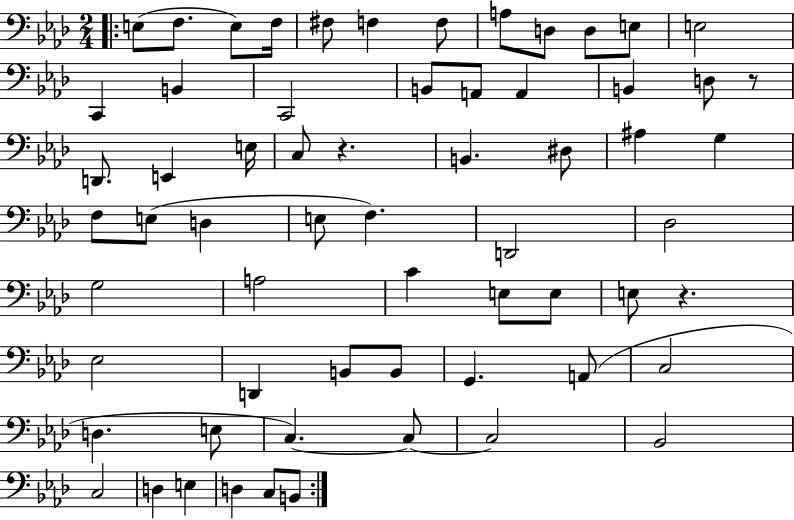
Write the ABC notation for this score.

X:1
T:
M:2/4
L:1/8
K:Ab clef=bass
|: (=E, F,3/2 =E,) F,/2 | ^F, =F,2 =F, | =A, =D, =D, =E, | =E,4 |
C,,2 =B,,2 | C,,4 | =B,, =A,, =A,,2 | =B,,2 =D, z |
=D,,3/2 =E,,2 =E,/2 | C, z3 | =B,,3 ^D, | ^A,2 G,2 |
F, (=E, =D,2 | =E, F,3) | =D,,4 | D,4 |
G,4 | =A,4 | C2 =E, =E, | =E, z3 |
E,4 | =D,,2 =B,, =B,, | G,,3 (=A,, | C,4 |
=D,3 =E, | C,3-) C,- | C,4 | B,,4 |
C,4 | =D,2 =E,2 | =D,2 C, =B,, :|